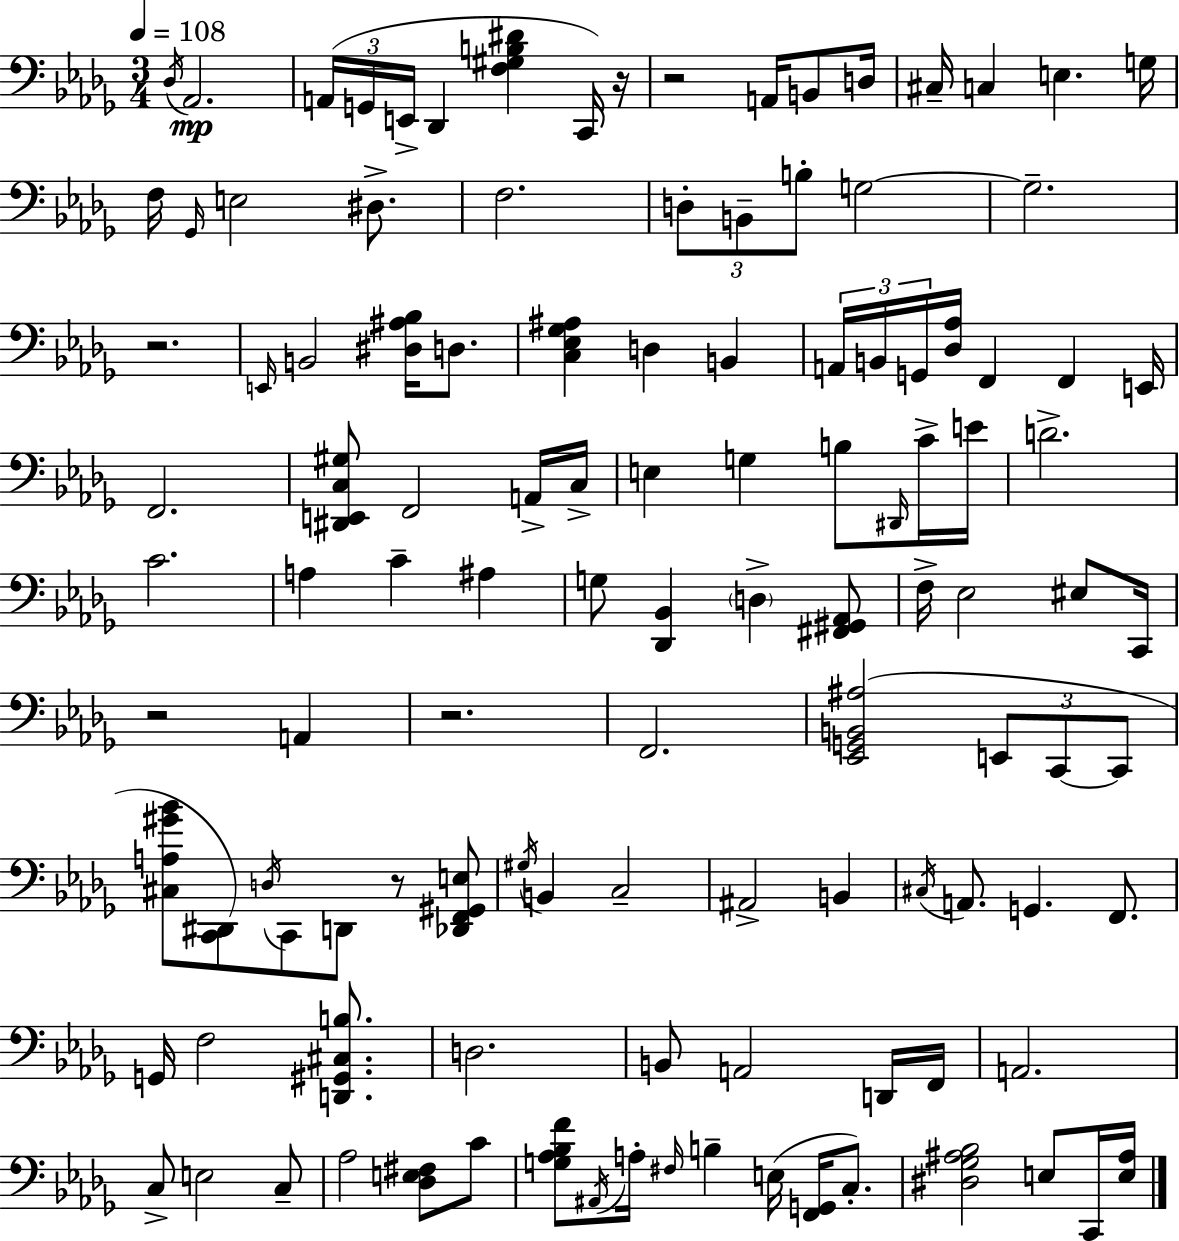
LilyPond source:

{
  \clef bass
  \numericTimeSignature
  \time 3/4
  \key bes \minor
  \tempo 4 = 108
  \acciaccatura { des16 }\mp aes,2. | \tuplet 3/2 { a,16( g,16 e,16-> } des,4 <f gis b dis'>4 c,16) r16 | r2 a,16 b,8 d16 | cis16-- c4 e4. g16 | \break f16 \grace { ges,16 } e2 dis8.-> | f2. | \tuplet 3/2 { d8-. b,8-- b8-. } g2~ | g2.-- | \break r2. | \grace { e,16 } b,2 <dis ais bes>16 d8. | <c ees ges ais>4 d4 b,4 | \tuplet 3/2 { a,16 b,16 g,16 } <des aes>16 f,4 f,4 e,16 | \break f,2. | <dis, e, c gis>8 f,2 a,16-> c16-> | e4 g4 b8 \grace { dis,16 } c'16-> e'16 | d'2.-> | \break c'2. | a4 c'4-- ais4 | g8 <des, bes,>4 \parenthesize d4-> <fis, gis, aes,>8 | f16-> ees2 eis8 c,16 | \break r2 a,4 | r2. | f,2. | <ees, g, b, ais>2( \tuplet 3/2 { e,8 c,8~ c,8 } | \break <cis a gis' bes'>8 <c, dis,>8) \acciaccatura { d16 } c,8 d,8 r8 <des, f, gis, e>8 | \acciaccatura { gis16 } b,4 c2-- | ais,2-> b,4 | \acciaccatura { cis16 } a,8. g,4. f,8. | \break g,16 f2 <d, gis, cis b>8. | d2. | b,8 a,2 d,16 f,16 | a,2. | \break c8-> e2 c8-- | aes2 <des e fis>8 c'8 | <g aes bes f'>8 \acciaccatura { ais,16 } a16-. \grace { fis16 } b4-- e16( <f, g,>16 c8.-.) | <dis ges ais bes>2 e8 c,16 <e ais>16 | \break \bar "|."
}